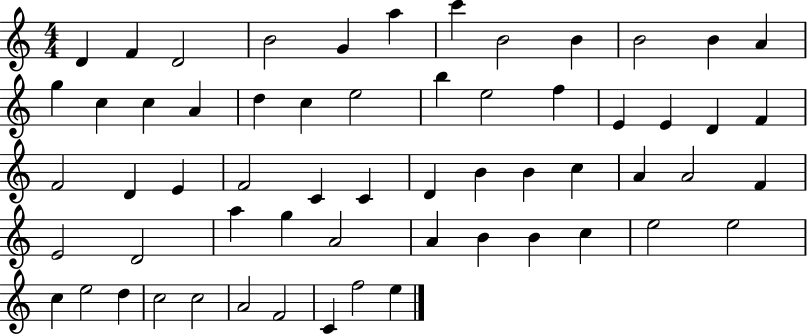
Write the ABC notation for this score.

X:1
T:
M:4/4
L:1/8
K:C
D2 F2 D4 | B4 G2 a2 | c'2 B4 B2 | B4 B2 A2 |
g2 c2 c2 A2 | d2 c2 e4 | b2 e4 f2 | E2 E2 D2 F2 |
F4 D2 E2 | F4 C2 C2 | D2 B2 B2 c2 | A2 A4 F2 |
E4 D4 | a2 g2 A4 | A2 B2 B2 c2 | e4 e4 |
c2 e4 d2 | c4 c4 | A4 F4 | C2 f4 e2 |]